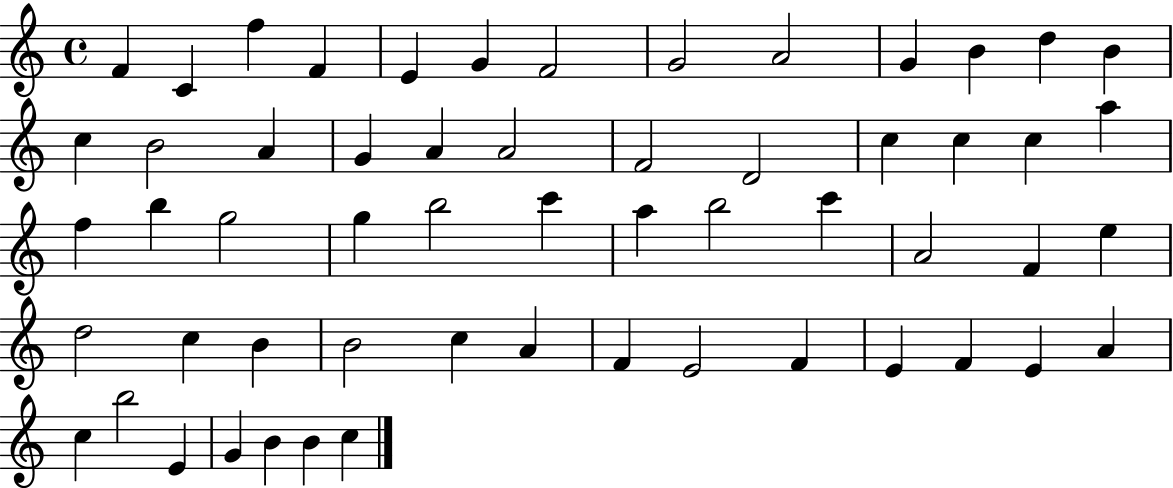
{
  \clef treble
  \time 4/4
  \defaultTimeSignature
  \key c \major
  f'4 c'4 f''4 f'4 | e'4 g'4 f'2 | g'2 a'2 | g'4 b'4 d''4 b'4 | \break c''4 b'2 a'4 | g'4 a'4 a'2 | f'2 d'2 | c''4 c''4 c''4 a''4 | \break f''4 b''4 g''2 | g''4 b''2 c'''4 | a''4 b''2 c'''4 | a'2 f'4 e''4 | \break d''2 c''4 b'4 | b'2 c''4 a'4 | f'4 e'2 f'4 | e'4 f'4 e'4 a'4 | \break c''4 b''2 e'4 | g'4 b'4 b'4 c''4 | \bar "|."
}